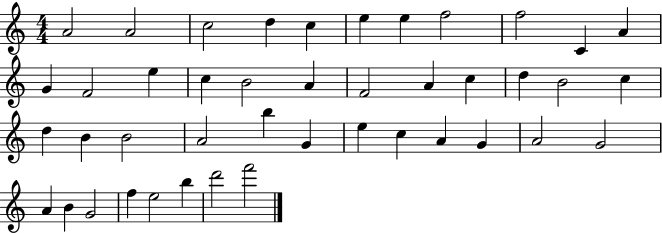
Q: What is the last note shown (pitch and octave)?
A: F6